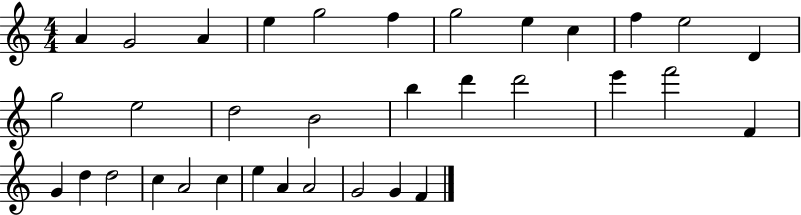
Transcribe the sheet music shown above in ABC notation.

X:1
T:
M:4/4
L:1/8
K:C
A2 G4 A2 | e2 g4 f2 | g4 e2 c2 | f2 e4 D2 |
g4 e4 | d4 B4 | b2 d'2 d'4 | e'2 f'4 F2 |
G2 d2 d4 | c2 A4 c2 | e2 A2 A4 | G4 G2 F2 |]